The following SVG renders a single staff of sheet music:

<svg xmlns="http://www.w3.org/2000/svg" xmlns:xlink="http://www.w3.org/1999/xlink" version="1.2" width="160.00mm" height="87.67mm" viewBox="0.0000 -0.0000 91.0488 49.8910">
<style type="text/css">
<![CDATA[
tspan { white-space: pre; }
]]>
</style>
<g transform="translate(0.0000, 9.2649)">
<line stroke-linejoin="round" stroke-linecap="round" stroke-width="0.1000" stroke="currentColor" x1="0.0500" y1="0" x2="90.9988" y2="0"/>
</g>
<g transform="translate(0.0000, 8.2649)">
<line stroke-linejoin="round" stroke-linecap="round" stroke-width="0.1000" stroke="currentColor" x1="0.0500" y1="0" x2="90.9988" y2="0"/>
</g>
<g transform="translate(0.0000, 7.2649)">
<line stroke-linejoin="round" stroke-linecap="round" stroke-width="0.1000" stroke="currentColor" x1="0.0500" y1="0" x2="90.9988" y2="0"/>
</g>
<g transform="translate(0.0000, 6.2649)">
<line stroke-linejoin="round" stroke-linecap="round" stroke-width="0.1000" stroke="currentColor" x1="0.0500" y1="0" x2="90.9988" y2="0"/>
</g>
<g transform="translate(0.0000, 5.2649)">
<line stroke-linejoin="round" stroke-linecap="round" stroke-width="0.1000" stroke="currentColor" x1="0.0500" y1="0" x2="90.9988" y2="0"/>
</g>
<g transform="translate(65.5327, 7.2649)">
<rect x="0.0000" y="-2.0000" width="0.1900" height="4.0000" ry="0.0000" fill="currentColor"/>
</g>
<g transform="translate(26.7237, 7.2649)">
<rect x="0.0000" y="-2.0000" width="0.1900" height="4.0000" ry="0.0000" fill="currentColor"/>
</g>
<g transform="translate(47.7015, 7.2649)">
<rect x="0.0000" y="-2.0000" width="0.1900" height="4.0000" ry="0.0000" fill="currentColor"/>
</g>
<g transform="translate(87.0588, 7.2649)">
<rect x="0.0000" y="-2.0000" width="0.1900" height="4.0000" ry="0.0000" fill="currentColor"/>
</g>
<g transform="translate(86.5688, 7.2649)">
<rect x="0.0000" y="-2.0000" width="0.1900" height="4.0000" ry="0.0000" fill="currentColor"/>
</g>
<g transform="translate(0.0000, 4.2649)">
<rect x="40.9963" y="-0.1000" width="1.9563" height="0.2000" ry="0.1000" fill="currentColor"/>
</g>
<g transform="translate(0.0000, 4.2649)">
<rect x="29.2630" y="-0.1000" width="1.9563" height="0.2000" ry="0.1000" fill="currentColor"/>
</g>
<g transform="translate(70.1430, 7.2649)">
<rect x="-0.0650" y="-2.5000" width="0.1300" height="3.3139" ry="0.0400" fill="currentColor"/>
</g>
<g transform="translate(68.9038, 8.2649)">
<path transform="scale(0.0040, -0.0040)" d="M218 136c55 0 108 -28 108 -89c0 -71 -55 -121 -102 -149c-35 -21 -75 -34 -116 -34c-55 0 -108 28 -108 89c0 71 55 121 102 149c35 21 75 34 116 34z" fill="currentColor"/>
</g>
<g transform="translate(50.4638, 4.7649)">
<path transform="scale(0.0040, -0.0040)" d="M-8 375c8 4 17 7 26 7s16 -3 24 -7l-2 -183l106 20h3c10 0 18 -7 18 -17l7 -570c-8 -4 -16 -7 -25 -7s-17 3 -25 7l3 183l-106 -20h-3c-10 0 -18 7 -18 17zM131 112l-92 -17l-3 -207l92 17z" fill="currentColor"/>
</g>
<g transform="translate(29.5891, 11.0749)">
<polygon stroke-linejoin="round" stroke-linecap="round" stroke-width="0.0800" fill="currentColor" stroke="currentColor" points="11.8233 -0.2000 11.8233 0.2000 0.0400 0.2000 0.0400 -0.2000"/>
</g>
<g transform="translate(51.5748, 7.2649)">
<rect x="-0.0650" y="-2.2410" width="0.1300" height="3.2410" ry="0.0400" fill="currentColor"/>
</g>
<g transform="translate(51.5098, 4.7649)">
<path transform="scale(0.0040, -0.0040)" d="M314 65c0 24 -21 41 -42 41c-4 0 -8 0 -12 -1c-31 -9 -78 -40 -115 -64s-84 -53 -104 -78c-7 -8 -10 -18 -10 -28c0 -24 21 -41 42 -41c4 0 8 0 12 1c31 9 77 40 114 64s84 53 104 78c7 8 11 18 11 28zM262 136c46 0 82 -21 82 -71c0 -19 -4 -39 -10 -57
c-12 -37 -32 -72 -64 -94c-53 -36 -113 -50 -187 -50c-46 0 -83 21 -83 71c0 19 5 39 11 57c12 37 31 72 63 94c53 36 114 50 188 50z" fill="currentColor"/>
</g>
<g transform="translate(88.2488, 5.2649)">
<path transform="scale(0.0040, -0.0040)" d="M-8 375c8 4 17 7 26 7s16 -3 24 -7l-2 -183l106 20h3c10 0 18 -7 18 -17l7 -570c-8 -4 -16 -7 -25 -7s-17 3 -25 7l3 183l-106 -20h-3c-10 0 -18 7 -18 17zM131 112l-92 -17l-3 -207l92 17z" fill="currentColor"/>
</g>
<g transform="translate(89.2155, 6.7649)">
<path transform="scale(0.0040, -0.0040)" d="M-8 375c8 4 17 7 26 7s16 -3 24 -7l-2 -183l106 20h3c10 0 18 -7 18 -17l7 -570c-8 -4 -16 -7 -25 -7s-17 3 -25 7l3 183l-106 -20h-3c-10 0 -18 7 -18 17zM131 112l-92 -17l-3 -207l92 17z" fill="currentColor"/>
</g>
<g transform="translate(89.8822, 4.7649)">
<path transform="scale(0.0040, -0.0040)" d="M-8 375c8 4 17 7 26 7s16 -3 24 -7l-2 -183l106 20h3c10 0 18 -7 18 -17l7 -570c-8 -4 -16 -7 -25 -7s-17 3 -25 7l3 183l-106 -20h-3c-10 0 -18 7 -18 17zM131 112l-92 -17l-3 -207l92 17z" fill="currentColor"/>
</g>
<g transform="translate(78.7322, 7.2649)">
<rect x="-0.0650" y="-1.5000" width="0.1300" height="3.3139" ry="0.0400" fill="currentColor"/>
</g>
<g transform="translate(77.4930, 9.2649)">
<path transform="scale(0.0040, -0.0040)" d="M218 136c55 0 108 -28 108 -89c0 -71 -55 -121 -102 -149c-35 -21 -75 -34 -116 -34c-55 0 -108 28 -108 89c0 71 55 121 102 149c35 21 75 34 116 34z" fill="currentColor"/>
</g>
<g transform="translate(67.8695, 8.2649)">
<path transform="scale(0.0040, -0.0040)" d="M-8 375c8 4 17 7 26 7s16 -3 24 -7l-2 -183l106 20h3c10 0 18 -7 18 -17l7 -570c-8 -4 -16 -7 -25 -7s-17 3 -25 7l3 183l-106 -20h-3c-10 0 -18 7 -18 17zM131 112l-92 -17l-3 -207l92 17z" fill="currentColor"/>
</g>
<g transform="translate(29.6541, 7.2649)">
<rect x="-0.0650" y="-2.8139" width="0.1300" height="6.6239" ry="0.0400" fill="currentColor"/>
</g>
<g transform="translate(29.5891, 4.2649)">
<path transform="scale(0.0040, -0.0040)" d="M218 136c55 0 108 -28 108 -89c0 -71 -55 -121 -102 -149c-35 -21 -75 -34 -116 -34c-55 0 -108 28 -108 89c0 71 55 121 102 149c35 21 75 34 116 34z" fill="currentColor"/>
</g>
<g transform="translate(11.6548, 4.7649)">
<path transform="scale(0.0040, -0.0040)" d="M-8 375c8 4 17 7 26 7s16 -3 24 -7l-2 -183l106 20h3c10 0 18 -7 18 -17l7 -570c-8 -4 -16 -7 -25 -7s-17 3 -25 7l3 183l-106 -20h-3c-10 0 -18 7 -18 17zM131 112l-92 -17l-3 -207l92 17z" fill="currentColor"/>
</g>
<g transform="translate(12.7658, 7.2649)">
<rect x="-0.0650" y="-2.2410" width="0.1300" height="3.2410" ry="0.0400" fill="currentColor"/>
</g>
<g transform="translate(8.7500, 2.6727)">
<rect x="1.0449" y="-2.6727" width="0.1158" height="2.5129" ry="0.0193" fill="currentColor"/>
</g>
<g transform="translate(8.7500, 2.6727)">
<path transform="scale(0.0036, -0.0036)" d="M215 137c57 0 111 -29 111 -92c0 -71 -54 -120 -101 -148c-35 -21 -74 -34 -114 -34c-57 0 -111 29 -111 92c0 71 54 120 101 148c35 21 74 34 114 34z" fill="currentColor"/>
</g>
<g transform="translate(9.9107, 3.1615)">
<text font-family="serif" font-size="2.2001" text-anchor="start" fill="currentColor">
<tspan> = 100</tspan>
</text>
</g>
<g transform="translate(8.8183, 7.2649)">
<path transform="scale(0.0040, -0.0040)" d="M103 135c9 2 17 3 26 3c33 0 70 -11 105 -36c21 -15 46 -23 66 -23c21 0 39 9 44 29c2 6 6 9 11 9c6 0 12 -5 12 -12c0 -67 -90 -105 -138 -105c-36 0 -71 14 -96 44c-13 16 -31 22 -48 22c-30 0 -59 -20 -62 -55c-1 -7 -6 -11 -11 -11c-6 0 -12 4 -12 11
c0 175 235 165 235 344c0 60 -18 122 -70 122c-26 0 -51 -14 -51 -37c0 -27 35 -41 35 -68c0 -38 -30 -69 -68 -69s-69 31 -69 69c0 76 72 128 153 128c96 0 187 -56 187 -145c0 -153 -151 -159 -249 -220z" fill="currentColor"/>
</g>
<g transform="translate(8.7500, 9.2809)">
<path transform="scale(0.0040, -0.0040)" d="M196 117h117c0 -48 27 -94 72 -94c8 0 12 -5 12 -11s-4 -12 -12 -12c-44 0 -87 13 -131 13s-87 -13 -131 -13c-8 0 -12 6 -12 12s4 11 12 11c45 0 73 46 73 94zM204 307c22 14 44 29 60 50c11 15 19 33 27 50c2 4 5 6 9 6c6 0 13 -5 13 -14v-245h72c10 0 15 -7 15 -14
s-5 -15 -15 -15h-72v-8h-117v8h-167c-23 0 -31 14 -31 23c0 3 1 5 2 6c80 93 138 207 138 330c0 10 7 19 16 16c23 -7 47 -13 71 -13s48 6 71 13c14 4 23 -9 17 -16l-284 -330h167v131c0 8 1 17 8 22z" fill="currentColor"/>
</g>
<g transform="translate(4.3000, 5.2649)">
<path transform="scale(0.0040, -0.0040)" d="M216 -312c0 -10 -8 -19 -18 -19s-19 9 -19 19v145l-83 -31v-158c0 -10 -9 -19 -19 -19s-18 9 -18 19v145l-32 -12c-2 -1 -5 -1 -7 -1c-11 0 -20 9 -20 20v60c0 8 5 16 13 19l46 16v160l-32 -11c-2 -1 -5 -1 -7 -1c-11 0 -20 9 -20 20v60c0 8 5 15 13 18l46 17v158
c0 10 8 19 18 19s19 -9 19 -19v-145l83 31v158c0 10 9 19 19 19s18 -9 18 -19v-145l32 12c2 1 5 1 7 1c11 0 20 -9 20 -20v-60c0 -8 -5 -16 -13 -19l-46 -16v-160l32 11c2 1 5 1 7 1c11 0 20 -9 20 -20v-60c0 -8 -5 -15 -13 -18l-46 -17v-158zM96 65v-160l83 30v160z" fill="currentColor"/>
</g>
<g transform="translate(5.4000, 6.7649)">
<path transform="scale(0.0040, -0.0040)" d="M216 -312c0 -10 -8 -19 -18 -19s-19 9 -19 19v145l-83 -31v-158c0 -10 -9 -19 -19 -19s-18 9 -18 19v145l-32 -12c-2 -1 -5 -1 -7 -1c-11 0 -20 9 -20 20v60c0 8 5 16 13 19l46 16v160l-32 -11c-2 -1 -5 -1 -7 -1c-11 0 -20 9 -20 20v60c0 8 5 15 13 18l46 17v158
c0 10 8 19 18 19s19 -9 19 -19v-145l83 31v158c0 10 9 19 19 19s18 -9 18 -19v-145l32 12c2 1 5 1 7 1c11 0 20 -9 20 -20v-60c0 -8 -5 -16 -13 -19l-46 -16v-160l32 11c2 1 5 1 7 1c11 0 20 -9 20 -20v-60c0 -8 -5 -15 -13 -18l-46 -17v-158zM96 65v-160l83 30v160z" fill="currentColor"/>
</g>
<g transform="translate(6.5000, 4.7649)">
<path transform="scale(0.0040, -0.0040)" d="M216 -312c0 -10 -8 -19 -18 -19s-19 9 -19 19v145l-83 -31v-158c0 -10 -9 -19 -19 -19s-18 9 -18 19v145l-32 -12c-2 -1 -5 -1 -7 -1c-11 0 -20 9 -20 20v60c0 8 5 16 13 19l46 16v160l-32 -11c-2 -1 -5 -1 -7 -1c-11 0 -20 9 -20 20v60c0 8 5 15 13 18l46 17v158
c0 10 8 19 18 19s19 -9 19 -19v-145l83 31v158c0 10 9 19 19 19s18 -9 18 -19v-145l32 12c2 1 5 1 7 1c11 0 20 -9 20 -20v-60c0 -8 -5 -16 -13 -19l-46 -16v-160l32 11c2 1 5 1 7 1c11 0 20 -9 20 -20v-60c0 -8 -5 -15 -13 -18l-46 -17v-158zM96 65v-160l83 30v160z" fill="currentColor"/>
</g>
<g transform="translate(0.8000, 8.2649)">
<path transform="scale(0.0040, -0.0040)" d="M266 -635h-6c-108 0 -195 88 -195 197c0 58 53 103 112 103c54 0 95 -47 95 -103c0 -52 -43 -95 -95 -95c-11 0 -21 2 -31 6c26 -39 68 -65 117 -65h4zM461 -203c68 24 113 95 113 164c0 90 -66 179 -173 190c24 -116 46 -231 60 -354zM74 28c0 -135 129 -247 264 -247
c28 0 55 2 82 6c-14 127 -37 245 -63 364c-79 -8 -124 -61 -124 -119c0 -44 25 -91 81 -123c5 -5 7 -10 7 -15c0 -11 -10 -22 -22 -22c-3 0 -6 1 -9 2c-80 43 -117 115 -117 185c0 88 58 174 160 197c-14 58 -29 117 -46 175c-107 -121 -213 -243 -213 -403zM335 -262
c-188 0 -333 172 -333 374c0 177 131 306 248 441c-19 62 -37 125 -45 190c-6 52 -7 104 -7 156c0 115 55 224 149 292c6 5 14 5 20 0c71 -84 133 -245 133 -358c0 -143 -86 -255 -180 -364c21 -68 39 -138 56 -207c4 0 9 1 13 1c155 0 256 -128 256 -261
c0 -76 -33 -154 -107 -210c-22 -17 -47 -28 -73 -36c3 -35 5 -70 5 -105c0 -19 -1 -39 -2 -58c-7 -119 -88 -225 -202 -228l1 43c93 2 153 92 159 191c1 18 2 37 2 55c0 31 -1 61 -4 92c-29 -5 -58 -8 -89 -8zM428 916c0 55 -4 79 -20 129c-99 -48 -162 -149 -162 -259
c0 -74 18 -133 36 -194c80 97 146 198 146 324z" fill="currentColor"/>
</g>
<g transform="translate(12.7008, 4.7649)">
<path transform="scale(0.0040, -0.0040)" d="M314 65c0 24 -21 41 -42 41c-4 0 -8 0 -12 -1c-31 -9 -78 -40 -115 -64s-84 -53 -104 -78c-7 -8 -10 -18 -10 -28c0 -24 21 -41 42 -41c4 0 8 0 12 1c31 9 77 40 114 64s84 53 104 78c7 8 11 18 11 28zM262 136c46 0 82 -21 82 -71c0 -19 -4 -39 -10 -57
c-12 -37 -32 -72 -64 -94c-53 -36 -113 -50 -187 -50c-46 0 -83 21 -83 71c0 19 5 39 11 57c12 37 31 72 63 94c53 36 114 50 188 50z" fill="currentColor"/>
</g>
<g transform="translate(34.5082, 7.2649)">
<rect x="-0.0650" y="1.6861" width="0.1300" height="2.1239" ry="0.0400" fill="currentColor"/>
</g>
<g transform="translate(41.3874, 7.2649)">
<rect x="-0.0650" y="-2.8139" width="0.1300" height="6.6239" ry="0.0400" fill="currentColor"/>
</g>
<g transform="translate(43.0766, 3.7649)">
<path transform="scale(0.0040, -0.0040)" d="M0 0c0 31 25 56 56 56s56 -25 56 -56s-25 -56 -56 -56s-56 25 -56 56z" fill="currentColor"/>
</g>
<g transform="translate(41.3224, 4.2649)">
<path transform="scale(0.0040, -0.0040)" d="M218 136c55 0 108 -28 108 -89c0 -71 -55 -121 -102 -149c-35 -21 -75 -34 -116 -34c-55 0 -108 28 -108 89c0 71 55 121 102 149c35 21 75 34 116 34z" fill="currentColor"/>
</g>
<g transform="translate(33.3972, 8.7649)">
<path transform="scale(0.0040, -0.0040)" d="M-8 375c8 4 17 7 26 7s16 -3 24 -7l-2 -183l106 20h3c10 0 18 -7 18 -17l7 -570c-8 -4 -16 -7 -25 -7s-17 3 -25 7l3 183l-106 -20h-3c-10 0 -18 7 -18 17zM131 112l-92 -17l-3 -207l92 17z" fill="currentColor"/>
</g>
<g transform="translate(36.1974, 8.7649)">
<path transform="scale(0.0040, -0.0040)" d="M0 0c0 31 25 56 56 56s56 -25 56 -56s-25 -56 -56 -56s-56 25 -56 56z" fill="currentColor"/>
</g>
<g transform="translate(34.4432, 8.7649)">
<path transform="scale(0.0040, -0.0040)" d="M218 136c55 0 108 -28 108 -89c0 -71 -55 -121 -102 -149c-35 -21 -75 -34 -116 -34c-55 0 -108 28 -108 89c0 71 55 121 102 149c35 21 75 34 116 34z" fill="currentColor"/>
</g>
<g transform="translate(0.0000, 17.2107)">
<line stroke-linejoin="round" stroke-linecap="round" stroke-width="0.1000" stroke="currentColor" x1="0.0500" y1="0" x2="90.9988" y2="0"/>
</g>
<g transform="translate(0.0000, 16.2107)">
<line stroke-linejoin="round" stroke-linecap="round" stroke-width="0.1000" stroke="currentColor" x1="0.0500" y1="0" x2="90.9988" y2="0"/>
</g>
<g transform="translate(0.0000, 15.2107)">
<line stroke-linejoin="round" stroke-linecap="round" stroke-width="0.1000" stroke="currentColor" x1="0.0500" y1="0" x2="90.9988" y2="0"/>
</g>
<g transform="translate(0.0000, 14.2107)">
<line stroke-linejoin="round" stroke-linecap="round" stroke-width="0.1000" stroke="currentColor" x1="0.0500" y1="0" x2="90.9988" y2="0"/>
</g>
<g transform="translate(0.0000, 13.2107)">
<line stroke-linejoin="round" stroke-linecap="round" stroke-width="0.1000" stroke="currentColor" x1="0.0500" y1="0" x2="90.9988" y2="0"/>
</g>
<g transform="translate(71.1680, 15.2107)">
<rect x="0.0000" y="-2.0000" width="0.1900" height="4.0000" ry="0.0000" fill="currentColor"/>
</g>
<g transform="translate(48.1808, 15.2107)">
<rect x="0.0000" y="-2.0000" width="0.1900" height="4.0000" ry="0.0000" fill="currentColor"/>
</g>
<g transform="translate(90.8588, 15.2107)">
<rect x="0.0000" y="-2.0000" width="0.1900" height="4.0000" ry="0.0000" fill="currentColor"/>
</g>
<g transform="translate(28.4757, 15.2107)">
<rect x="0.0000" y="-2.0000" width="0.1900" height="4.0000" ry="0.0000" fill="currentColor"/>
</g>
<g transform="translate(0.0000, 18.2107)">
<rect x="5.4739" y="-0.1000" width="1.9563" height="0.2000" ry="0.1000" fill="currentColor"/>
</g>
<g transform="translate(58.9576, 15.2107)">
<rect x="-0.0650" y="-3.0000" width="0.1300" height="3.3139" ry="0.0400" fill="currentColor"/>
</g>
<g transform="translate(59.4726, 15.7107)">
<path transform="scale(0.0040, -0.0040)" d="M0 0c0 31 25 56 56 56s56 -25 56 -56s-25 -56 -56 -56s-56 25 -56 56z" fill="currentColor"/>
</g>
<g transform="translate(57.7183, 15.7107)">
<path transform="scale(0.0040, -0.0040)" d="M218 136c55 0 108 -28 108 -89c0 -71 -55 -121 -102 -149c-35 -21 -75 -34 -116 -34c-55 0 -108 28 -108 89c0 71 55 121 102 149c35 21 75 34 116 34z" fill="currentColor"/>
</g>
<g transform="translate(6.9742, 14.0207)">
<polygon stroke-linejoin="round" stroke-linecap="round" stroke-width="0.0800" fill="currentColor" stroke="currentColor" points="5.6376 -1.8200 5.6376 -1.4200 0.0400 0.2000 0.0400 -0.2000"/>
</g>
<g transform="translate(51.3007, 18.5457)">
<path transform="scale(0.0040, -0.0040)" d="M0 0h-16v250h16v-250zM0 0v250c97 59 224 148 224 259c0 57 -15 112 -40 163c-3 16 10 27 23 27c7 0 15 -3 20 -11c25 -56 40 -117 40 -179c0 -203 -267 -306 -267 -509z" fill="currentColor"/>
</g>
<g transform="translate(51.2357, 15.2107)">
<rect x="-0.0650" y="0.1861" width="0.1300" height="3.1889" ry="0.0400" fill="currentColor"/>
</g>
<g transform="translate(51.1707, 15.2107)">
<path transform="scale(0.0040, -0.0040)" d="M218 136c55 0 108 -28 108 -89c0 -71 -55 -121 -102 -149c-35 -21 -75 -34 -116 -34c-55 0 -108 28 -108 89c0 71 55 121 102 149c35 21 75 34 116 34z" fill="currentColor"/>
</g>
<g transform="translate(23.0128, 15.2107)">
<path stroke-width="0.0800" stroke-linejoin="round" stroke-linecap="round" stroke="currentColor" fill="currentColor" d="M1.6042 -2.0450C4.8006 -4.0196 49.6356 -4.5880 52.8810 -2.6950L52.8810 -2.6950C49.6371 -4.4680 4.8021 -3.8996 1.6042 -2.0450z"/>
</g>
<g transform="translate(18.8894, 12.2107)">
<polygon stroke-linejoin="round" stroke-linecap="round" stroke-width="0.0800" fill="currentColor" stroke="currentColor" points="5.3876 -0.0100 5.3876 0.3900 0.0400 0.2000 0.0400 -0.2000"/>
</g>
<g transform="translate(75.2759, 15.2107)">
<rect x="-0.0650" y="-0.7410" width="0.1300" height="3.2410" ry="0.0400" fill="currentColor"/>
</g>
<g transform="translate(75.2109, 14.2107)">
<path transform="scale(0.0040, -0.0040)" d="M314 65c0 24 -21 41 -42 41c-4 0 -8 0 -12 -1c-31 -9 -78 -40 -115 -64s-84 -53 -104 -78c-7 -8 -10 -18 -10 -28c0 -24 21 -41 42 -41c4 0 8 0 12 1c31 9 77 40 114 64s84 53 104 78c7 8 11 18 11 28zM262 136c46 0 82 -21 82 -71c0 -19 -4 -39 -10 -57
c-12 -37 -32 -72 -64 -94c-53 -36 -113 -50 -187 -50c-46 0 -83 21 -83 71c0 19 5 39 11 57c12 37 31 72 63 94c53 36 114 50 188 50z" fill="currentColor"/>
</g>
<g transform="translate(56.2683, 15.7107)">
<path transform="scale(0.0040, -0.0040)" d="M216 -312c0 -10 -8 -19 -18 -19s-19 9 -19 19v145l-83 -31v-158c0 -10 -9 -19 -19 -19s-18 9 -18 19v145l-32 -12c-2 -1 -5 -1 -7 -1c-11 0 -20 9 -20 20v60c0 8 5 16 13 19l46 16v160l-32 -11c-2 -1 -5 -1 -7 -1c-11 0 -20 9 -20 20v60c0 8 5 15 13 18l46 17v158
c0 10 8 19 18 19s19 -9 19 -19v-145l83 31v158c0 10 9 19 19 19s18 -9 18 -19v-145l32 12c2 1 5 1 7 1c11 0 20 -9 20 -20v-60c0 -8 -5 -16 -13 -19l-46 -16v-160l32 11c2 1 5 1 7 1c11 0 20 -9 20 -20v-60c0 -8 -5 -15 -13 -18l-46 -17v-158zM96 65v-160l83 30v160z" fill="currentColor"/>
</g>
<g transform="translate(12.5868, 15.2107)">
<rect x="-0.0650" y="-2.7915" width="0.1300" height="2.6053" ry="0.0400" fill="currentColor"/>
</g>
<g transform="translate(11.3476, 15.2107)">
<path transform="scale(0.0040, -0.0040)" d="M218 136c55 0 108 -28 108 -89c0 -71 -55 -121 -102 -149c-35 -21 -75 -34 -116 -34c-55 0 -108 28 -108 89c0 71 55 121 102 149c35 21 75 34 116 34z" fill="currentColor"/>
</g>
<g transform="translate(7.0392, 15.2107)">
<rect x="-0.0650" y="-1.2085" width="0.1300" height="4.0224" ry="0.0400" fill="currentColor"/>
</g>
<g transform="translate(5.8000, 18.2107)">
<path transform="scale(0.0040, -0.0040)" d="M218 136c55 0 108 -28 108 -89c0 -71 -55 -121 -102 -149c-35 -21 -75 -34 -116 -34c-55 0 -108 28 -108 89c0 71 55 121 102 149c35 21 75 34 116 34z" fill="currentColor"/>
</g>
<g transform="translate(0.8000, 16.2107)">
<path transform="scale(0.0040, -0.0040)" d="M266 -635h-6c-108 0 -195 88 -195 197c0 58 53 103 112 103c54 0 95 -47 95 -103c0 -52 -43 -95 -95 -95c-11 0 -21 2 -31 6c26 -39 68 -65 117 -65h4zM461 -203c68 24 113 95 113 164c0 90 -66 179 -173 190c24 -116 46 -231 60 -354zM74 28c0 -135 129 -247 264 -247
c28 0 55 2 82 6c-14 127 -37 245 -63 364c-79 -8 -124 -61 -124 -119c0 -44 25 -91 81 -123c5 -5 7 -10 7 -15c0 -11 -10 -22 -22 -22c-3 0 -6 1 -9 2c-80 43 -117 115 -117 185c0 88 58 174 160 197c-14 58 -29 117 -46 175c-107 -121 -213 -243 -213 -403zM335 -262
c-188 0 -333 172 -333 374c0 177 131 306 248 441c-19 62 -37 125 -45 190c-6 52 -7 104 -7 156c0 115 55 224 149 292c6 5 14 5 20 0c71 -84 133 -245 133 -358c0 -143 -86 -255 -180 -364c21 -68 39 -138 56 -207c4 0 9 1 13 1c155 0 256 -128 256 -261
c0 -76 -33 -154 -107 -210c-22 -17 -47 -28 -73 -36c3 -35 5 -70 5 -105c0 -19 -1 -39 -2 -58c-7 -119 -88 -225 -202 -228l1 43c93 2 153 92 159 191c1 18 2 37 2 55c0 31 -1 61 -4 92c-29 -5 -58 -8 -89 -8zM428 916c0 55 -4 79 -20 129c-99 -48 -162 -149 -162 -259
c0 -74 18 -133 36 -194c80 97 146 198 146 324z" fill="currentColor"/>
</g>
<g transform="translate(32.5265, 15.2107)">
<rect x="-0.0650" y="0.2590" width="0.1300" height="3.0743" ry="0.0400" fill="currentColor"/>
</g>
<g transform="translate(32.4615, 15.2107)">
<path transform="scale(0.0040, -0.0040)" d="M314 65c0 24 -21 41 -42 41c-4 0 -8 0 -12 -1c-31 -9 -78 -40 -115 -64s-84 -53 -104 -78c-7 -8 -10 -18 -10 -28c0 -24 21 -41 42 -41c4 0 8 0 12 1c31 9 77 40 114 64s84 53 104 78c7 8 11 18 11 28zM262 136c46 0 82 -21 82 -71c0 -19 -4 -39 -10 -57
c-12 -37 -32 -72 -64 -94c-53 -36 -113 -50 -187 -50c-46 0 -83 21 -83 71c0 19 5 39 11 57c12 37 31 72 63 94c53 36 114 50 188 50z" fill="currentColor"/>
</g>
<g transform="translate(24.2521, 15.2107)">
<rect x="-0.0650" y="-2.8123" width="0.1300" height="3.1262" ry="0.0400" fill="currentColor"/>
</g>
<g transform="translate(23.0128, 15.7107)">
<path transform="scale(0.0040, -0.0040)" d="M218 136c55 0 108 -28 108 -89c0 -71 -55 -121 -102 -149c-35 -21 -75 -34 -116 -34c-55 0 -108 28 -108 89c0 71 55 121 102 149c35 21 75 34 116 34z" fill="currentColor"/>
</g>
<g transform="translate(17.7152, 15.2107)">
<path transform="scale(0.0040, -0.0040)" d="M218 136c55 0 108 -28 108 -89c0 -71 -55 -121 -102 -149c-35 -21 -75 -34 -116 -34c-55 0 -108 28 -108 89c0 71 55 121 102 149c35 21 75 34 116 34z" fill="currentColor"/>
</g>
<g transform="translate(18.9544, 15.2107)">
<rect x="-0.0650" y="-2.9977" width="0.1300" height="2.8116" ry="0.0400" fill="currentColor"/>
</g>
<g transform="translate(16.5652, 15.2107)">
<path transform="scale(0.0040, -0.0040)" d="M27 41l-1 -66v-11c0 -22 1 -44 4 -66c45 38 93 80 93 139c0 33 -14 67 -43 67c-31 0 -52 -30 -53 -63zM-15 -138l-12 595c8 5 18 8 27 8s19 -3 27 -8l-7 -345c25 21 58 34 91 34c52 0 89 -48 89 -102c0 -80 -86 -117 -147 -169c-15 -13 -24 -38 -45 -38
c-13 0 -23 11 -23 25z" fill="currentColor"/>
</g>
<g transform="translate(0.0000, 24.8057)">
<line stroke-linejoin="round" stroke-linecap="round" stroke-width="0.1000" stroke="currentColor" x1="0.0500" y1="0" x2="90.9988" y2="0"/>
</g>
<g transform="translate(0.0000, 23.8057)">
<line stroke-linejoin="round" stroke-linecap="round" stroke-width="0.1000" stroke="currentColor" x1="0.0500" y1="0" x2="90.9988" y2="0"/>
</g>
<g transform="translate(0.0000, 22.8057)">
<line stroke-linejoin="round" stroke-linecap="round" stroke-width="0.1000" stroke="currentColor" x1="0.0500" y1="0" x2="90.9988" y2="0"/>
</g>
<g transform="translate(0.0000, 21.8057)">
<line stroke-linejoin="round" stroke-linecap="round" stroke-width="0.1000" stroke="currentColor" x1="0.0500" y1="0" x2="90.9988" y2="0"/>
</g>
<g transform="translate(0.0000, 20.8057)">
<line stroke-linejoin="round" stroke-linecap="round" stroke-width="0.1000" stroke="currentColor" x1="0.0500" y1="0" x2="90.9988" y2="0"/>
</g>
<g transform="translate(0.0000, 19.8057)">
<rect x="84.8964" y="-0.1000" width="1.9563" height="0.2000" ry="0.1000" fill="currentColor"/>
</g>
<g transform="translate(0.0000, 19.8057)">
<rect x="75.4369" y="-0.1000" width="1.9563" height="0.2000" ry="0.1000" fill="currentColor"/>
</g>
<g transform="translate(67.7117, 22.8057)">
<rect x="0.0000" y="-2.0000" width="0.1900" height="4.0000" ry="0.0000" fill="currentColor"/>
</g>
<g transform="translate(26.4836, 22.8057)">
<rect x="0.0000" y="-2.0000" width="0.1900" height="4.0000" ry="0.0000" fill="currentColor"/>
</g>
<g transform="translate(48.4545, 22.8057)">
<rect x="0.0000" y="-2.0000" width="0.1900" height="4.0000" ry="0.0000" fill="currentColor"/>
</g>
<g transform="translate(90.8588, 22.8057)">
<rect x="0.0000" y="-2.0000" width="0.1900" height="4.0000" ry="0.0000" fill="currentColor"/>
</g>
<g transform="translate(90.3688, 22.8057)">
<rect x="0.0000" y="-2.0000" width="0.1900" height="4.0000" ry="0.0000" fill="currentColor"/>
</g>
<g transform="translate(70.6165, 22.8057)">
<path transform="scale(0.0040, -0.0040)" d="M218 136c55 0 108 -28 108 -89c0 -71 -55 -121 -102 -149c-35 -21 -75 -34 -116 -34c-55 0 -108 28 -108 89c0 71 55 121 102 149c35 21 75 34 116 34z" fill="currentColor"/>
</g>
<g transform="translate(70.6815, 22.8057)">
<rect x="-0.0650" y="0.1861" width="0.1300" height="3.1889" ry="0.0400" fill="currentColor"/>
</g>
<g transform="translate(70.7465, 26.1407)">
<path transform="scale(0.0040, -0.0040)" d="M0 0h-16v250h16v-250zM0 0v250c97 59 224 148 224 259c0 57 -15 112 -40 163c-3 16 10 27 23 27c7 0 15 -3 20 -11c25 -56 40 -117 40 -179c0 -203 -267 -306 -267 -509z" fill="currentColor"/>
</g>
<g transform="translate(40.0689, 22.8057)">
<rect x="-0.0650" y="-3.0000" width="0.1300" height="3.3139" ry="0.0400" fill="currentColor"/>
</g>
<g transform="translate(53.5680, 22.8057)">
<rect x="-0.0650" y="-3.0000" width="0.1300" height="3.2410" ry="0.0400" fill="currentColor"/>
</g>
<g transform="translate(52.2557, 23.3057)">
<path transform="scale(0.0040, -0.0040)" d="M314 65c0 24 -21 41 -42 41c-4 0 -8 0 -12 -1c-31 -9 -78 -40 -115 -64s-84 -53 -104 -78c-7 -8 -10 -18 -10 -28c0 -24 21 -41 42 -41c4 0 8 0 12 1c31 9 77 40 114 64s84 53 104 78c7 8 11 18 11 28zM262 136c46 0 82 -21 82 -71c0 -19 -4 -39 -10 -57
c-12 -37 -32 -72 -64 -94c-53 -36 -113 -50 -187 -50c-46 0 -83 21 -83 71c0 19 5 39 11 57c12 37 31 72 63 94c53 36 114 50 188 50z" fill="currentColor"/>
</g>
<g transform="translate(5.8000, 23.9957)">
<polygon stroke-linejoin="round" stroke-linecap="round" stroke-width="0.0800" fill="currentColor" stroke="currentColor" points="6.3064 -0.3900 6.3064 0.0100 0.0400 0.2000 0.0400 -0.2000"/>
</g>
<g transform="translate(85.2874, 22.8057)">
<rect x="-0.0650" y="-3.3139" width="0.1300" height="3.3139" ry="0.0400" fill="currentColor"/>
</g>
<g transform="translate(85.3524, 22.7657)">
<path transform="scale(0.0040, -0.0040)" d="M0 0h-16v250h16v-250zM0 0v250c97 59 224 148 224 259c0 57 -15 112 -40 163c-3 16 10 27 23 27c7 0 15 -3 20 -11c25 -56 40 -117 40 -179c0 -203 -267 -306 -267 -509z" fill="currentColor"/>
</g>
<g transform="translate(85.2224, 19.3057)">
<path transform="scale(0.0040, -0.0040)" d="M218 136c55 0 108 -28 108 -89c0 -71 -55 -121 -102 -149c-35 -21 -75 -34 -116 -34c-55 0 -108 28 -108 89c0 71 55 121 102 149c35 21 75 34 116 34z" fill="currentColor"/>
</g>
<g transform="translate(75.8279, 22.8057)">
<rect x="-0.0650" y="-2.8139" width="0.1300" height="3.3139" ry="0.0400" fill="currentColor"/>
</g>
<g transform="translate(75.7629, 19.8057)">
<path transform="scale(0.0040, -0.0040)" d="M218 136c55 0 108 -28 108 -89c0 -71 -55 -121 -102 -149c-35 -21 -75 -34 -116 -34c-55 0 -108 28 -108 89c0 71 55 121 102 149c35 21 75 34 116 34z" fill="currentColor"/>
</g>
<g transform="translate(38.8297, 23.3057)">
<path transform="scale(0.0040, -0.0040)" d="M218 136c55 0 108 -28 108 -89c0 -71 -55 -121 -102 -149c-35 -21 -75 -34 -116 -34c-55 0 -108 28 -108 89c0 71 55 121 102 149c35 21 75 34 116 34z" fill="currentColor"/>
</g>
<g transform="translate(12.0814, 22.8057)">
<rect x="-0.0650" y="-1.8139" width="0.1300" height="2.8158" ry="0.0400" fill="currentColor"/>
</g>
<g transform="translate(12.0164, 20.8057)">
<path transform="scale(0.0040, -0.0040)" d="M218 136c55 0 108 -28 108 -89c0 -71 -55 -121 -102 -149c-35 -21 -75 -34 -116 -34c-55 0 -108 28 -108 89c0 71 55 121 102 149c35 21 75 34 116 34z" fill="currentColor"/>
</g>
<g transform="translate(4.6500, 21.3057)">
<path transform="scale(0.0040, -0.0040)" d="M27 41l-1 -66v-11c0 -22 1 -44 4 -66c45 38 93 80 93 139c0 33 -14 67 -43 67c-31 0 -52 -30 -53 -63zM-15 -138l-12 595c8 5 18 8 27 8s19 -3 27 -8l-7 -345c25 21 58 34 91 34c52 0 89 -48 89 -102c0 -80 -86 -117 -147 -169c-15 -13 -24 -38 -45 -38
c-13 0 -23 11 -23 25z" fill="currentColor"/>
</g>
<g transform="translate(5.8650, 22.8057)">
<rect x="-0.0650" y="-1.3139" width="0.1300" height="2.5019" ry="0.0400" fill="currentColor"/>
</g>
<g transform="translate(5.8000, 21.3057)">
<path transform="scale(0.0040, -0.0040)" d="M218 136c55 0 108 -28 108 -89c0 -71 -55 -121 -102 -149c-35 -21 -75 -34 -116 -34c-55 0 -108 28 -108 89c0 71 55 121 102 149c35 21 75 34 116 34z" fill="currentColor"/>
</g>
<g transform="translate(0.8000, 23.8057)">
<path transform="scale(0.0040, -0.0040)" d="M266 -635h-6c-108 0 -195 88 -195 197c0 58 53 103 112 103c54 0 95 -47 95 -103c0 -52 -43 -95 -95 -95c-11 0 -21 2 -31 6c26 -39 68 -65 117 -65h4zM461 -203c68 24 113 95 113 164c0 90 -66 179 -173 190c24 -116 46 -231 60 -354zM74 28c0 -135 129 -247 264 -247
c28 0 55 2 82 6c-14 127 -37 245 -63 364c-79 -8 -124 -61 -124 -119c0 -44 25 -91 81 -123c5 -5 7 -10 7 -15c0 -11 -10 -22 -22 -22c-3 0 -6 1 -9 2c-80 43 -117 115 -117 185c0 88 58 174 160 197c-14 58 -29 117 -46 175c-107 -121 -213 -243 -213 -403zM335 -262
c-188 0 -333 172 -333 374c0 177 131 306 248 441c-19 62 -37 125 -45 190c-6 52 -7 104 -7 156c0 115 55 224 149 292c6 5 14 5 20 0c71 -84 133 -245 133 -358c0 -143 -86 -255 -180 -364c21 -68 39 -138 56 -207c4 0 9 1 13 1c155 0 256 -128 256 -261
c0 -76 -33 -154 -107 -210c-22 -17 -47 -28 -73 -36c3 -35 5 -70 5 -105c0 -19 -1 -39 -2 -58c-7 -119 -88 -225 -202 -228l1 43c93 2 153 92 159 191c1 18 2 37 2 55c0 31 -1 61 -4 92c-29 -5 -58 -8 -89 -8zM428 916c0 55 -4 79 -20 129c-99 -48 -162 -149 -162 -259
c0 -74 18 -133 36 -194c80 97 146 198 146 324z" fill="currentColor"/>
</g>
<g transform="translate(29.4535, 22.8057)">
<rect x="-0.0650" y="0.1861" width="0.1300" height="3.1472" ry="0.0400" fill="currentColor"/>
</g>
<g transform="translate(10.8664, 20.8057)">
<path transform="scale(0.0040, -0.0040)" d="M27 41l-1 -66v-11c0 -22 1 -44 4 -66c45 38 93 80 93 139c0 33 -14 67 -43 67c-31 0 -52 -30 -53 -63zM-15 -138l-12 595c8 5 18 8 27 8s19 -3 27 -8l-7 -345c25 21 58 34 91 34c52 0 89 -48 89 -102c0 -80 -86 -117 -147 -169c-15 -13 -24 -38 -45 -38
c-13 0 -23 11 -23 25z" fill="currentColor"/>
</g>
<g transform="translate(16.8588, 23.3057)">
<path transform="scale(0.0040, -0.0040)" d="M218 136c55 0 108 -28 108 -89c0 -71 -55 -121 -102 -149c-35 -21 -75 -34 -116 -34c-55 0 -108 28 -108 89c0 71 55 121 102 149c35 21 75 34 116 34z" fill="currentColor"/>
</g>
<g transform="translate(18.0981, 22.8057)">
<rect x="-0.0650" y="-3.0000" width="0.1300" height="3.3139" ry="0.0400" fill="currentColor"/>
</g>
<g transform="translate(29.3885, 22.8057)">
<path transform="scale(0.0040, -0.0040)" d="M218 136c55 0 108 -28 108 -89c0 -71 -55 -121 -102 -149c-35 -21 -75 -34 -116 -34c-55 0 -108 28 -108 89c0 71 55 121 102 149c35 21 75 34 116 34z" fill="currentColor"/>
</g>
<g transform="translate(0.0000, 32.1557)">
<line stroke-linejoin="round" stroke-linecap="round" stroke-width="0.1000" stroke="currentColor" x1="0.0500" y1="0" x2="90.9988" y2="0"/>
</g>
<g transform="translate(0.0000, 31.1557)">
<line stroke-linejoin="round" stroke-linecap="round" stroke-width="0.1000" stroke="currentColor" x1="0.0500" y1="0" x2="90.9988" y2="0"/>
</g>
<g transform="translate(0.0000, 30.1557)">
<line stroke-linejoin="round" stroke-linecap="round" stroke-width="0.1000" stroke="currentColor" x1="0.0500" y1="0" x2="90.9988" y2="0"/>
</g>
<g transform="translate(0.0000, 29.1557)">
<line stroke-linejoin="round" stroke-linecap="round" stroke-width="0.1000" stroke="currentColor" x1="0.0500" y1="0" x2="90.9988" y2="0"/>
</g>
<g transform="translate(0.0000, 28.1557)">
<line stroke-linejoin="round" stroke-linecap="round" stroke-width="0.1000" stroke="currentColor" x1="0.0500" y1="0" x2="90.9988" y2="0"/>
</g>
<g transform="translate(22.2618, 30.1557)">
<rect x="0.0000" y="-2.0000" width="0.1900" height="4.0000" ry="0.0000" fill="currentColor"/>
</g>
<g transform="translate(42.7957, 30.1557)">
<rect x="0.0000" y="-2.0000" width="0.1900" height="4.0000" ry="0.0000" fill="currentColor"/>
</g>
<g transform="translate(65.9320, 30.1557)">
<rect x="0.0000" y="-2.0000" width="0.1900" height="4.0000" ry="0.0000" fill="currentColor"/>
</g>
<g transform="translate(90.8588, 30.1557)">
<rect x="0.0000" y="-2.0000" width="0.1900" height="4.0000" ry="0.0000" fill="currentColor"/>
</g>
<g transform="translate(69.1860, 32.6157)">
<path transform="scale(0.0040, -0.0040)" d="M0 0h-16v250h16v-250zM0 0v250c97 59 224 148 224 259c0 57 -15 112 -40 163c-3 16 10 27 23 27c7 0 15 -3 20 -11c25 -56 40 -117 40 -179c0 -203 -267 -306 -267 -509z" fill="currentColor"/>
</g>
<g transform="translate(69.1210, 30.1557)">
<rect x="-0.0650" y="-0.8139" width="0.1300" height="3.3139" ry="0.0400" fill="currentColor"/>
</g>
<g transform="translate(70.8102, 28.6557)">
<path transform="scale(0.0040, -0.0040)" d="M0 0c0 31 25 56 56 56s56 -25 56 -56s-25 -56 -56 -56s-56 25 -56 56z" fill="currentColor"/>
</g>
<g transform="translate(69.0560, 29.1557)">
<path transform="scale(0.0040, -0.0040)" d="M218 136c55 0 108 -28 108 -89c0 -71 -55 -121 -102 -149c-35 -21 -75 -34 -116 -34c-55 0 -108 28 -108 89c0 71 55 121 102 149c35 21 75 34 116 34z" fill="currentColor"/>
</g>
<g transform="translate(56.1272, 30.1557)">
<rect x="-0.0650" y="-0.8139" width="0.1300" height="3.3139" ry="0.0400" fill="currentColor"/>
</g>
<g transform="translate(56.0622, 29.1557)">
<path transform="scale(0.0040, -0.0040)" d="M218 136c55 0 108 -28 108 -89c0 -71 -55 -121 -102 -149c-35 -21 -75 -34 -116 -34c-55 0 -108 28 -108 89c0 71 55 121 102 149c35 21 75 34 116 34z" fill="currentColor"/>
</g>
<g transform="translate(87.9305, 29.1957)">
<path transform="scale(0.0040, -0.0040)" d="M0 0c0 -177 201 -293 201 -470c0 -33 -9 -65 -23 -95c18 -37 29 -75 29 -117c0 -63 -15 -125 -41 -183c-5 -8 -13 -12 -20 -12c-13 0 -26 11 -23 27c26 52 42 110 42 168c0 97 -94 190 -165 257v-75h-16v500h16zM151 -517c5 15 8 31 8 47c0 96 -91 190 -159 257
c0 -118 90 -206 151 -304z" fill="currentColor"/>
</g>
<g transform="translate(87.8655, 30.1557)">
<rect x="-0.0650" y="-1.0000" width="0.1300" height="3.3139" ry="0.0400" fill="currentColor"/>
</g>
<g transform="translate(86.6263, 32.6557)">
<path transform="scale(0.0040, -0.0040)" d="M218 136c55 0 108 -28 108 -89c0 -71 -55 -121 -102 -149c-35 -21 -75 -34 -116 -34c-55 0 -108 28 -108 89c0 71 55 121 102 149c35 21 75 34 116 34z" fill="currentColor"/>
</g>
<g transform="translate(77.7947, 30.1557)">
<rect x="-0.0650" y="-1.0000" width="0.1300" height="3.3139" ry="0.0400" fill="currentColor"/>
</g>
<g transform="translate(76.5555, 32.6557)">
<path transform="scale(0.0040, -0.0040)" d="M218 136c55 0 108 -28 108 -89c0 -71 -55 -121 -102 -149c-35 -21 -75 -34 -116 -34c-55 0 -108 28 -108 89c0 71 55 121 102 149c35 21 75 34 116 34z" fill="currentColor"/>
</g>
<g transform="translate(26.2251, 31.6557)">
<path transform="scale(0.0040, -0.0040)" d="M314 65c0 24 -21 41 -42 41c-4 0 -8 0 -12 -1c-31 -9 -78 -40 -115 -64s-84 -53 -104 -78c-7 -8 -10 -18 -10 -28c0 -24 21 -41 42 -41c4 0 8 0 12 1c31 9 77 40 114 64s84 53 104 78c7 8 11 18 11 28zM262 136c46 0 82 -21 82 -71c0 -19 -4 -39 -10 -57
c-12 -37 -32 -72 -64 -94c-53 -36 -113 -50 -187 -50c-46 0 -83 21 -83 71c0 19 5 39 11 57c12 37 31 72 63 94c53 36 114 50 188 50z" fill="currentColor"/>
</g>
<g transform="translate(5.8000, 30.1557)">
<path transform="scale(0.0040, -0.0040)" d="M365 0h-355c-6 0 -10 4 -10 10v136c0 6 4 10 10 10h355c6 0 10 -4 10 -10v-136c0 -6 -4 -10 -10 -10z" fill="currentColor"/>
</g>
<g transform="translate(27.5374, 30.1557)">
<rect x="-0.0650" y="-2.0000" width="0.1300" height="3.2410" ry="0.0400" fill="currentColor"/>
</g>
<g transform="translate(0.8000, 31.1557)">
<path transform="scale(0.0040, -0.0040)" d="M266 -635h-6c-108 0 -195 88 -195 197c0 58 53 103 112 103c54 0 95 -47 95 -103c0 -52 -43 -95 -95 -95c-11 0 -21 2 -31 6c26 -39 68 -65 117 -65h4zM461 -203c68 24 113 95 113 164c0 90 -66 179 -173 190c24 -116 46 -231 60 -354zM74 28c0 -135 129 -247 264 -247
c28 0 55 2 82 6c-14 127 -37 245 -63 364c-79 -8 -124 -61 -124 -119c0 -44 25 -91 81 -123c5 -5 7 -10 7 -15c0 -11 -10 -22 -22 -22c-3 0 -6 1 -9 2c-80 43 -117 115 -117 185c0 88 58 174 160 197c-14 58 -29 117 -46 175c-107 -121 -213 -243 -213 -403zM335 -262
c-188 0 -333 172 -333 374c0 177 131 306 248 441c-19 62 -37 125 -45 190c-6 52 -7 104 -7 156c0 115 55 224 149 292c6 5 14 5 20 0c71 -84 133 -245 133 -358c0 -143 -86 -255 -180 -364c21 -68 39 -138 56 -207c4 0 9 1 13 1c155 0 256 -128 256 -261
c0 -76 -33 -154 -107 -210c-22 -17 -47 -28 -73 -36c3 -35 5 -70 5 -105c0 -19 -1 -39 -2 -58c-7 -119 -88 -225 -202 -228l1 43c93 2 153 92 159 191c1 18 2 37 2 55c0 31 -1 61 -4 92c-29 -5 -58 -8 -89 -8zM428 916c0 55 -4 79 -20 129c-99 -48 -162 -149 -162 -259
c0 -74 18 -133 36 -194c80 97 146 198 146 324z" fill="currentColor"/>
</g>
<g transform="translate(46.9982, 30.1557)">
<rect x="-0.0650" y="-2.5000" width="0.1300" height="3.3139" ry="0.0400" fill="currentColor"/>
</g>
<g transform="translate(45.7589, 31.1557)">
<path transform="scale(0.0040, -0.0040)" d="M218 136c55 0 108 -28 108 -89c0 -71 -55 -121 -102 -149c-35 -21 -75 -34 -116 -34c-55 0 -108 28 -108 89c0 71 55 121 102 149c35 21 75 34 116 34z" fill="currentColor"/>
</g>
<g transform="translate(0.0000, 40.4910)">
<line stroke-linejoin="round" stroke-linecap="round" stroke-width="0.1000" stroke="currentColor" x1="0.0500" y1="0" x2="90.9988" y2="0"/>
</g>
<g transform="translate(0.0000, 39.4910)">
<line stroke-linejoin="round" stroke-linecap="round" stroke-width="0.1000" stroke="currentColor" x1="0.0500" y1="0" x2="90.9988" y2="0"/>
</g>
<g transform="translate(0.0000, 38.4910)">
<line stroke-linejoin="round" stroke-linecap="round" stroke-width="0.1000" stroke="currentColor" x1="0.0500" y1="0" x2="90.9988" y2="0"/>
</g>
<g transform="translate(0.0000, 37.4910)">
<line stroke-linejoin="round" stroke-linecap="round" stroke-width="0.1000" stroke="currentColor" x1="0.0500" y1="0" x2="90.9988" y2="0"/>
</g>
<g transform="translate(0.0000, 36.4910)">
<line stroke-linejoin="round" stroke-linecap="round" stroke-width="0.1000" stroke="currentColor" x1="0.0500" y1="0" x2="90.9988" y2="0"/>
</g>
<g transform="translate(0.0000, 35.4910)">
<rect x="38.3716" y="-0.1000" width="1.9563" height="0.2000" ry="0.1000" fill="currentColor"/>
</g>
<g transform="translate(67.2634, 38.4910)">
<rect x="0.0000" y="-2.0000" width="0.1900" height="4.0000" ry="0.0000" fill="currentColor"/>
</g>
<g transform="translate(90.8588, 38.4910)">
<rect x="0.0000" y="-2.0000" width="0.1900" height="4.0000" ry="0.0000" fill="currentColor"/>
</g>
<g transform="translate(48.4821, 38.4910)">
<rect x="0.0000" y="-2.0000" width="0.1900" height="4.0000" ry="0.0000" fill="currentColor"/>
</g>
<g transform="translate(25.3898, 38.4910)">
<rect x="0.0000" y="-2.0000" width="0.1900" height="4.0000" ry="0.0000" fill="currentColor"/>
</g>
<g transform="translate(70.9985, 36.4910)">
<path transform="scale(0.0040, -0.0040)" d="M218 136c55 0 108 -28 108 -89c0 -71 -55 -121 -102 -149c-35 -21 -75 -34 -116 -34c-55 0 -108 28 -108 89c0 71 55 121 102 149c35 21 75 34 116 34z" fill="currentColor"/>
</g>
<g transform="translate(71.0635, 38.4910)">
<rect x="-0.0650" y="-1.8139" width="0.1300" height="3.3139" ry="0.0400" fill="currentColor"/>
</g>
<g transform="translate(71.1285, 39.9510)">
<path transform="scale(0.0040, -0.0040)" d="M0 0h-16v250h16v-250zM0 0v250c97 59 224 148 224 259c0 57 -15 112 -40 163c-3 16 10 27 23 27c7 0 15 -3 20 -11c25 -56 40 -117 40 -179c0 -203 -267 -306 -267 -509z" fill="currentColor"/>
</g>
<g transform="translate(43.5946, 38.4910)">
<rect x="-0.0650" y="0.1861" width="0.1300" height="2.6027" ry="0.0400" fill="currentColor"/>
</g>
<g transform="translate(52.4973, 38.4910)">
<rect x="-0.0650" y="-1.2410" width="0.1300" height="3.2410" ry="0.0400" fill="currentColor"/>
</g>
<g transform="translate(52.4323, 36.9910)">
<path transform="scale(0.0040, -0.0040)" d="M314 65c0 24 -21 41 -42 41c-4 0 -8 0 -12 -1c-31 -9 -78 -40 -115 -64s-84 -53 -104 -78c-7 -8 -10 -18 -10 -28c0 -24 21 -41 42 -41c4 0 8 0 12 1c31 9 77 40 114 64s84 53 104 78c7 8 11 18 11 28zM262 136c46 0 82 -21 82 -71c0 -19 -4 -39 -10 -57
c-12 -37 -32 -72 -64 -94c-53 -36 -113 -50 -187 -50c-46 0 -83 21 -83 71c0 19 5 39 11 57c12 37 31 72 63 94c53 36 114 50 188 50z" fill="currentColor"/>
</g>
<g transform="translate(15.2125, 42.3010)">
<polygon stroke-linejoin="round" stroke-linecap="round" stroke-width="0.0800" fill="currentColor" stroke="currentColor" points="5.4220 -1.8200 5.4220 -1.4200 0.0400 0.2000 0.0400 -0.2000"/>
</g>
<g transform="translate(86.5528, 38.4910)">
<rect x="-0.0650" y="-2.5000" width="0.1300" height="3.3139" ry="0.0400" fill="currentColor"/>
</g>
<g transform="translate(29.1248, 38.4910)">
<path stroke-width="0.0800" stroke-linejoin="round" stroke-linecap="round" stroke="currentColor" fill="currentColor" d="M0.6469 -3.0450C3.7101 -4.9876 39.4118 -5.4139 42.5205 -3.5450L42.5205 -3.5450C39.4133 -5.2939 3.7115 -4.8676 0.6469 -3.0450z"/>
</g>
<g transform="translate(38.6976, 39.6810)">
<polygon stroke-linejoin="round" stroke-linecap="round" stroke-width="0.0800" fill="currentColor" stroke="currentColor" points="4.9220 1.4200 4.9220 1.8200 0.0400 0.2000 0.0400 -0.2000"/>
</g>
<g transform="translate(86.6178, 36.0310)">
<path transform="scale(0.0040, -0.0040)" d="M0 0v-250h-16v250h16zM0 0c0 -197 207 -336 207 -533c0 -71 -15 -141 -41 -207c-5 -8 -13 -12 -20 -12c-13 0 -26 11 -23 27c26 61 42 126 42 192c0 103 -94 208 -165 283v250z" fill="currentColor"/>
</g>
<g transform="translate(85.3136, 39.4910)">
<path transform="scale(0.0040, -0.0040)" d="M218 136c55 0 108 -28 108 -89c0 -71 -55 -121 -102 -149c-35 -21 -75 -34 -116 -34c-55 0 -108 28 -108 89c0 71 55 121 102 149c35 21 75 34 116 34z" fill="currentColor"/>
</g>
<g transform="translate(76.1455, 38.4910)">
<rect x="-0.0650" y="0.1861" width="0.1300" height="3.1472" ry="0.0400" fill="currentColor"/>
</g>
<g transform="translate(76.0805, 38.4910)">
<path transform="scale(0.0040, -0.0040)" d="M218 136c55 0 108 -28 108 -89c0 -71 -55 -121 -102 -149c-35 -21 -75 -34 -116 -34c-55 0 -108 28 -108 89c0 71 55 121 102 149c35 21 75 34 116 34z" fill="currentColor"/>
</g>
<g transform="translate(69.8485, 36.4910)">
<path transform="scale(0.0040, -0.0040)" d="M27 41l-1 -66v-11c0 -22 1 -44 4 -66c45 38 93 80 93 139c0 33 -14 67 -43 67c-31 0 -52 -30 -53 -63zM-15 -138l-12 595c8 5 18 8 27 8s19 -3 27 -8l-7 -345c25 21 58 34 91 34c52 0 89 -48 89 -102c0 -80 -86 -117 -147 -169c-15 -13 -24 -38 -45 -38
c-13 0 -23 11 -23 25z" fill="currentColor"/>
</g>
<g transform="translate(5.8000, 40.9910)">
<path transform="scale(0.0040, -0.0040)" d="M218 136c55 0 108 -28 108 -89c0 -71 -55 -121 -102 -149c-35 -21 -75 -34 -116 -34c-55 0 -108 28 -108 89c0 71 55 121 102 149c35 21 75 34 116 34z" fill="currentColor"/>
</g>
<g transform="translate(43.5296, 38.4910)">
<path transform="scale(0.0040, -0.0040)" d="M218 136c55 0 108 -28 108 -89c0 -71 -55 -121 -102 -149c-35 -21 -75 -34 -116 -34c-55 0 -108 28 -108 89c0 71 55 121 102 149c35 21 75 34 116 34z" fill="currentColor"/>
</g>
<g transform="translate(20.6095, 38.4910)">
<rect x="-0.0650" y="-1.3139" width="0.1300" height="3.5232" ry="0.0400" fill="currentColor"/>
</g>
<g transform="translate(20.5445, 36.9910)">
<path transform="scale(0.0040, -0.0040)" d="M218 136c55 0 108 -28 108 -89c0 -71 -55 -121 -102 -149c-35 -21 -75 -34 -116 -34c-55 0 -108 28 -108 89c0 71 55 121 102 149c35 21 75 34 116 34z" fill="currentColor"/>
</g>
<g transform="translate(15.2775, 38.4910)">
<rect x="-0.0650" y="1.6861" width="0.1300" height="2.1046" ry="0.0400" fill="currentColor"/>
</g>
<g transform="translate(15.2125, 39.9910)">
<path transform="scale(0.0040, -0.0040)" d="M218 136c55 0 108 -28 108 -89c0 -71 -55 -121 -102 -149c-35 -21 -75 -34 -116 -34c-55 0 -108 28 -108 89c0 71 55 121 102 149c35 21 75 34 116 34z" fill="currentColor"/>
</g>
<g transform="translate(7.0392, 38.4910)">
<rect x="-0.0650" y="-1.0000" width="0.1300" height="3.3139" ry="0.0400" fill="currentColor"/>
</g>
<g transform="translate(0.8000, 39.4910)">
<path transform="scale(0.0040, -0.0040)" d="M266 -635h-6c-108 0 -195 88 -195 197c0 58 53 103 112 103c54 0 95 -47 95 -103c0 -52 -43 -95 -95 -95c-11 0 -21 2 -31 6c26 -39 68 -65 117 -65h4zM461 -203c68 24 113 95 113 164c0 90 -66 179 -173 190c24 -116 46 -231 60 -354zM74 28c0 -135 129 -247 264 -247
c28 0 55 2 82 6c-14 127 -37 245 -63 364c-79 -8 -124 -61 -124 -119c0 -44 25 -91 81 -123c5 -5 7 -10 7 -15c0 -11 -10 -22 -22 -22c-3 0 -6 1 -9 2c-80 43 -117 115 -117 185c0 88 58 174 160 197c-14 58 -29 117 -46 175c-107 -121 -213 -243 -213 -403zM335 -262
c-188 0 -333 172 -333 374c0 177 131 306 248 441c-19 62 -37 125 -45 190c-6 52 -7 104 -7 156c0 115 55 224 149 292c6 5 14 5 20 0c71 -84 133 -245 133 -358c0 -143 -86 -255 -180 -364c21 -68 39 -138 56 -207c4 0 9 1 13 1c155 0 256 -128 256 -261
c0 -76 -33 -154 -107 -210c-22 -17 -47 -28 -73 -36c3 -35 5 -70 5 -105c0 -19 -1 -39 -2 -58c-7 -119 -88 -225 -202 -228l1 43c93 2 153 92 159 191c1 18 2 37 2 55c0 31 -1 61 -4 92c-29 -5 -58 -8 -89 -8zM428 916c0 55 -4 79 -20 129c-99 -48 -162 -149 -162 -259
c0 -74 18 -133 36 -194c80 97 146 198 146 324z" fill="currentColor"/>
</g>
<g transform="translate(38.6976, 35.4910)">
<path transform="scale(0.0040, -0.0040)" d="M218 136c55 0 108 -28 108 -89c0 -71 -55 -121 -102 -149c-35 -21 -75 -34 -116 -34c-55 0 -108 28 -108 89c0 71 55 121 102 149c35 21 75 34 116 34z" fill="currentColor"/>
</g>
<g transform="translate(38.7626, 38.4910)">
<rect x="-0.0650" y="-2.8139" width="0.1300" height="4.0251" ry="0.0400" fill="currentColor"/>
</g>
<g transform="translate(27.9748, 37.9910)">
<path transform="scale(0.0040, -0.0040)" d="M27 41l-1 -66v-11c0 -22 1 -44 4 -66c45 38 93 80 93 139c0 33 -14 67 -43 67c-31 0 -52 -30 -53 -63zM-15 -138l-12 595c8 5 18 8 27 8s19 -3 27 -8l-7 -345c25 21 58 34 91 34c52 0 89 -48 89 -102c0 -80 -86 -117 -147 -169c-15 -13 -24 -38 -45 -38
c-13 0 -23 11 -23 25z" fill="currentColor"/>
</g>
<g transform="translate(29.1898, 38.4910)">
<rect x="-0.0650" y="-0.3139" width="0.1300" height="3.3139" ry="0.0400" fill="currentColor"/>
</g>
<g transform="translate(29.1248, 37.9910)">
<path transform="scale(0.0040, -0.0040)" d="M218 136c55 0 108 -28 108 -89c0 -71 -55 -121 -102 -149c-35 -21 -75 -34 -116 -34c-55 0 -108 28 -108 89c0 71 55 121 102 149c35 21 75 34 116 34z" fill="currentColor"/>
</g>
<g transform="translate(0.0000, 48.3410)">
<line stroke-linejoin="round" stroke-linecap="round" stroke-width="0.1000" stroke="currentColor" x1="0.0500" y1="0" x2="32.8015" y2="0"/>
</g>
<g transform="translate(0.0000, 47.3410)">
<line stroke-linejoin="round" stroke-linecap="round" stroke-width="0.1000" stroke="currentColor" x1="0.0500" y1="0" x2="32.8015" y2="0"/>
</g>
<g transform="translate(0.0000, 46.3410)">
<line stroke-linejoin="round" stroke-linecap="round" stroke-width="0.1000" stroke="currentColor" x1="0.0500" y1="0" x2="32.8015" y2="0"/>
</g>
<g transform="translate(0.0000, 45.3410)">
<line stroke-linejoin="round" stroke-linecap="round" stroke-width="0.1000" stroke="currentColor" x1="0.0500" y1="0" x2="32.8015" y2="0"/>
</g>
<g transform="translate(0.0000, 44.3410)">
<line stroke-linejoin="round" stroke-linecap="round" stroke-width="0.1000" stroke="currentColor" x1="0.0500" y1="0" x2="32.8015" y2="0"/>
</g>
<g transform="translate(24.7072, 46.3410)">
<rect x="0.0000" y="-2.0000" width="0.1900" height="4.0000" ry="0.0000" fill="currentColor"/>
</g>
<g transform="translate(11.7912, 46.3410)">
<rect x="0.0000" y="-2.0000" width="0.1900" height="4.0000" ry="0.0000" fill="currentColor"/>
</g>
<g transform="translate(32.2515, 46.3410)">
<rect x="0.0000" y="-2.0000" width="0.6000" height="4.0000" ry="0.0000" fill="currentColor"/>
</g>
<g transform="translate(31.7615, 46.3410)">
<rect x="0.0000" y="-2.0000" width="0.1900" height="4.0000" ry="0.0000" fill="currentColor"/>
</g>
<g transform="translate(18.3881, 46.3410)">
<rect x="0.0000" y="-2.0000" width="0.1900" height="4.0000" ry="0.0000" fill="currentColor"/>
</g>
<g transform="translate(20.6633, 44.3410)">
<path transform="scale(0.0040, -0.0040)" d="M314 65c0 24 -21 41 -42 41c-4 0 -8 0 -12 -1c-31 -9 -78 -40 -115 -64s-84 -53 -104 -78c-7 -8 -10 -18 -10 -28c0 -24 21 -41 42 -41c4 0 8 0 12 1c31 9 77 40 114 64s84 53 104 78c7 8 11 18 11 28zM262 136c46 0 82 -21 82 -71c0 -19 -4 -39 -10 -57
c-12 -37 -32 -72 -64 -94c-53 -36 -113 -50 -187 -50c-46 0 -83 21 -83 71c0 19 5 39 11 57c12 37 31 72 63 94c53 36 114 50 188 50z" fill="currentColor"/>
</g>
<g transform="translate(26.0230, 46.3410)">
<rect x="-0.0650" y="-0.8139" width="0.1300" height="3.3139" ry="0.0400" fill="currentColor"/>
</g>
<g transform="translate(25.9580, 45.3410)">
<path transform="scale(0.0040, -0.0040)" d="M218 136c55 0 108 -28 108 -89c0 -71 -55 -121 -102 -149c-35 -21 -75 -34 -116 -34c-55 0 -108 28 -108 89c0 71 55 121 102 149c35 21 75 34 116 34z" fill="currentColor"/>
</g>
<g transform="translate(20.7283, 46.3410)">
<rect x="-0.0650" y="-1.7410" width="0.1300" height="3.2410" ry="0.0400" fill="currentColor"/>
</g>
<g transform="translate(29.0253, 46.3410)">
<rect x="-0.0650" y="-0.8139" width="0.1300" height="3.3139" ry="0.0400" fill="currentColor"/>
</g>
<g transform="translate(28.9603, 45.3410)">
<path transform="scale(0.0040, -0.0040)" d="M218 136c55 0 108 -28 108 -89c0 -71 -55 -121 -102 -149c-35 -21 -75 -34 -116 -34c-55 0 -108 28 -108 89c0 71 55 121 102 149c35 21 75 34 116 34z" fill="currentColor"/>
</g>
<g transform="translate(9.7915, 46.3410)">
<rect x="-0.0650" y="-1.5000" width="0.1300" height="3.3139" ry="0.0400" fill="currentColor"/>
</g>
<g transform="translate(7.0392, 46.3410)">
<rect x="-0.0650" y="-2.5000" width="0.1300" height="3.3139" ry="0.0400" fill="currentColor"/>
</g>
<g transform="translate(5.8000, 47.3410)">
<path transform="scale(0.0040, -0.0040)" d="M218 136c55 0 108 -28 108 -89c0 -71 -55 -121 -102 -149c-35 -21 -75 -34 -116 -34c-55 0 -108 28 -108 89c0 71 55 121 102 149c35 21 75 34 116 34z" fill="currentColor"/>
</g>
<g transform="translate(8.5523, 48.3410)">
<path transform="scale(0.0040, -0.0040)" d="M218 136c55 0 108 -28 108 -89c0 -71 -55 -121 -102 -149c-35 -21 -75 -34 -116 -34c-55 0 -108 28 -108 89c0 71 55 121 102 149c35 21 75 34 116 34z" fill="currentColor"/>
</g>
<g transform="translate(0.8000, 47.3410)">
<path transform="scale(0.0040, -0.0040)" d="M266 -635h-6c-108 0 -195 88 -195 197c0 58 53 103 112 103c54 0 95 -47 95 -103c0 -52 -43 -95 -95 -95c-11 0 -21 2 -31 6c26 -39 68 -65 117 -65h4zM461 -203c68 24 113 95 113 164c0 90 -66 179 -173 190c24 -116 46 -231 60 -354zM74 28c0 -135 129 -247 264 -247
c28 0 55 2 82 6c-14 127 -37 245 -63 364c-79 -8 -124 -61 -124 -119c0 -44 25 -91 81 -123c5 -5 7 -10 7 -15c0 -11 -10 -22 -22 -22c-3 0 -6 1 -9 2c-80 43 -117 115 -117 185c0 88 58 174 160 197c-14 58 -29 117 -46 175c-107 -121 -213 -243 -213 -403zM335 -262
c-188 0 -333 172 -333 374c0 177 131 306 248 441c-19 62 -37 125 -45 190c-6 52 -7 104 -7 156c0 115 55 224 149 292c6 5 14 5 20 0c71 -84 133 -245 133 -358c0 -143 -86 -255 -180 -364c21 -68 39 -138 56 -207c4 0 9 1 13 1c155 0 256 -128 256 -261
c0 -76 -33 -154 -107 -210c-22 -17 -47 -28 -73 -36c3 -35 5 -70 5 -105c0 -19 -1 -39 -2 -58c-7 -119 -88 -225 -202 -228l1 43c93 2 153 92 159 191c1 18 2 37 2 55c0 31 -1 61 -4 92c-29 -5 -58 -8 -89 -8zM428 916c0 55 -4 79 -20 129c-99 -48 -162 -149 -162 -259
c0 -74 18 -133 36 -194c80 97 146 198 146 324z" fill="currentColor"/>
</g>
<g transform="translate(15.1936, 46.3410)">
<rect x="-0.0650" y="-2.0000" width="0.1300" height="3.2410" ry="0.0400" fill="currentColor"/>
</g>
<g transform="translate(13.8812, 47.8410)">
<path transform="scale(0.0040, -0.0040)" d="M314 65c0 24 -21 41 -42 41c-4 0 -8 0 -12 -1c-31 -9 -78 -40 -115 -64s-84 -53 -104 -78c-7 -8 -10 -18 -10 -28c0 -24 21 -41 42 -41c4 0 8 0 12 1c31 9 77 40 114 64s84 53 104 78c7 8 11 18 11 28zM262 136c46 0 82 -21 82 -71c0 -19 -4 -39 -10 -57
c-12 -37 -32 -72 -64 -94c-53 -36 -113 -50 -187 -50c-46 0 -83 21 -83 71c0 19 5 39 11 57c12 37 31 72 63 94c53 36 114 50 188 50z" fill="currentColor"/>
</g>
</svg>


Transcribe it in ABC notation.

X:1
T:
M:2/4
L:1/8
Q:1/4=100
K:A
=g4 | a =F3/2 a3/2 | =g4 | =G2 E2 ||
K:C
C B _B (A | B4 | B ^A3 | d4) |
_e _f A2 | B2 A2 | A4 | B a2 b ||
K:Am
z4 | F4 | G2 d2 | d3/2 D2 D/2 |
D2 F e | (_c2 a B | e4 | _f) B2 G |
G2 E2 | F4 | f4 | d2 d2 |]